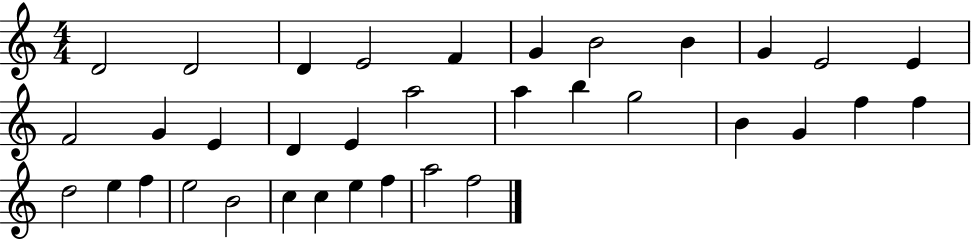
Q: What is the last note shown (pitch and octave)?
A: F5